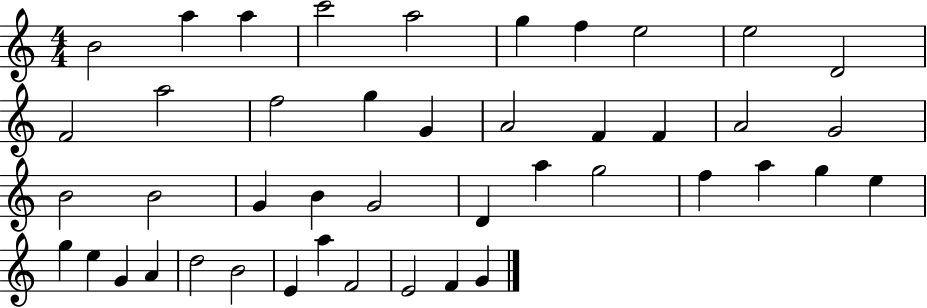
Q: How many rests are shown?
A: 0